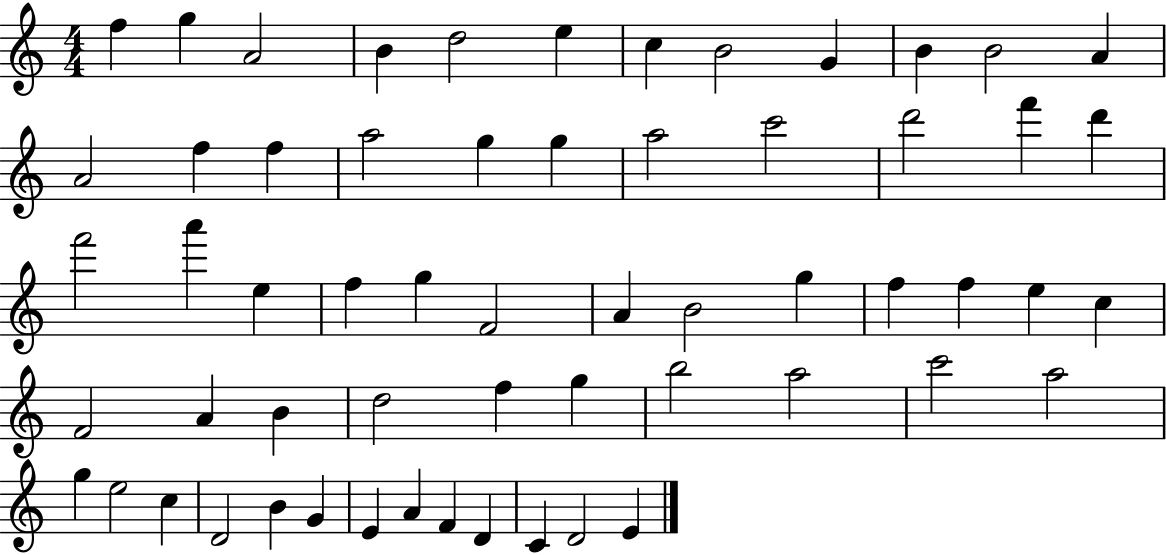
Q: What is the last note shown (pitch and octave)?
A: E4